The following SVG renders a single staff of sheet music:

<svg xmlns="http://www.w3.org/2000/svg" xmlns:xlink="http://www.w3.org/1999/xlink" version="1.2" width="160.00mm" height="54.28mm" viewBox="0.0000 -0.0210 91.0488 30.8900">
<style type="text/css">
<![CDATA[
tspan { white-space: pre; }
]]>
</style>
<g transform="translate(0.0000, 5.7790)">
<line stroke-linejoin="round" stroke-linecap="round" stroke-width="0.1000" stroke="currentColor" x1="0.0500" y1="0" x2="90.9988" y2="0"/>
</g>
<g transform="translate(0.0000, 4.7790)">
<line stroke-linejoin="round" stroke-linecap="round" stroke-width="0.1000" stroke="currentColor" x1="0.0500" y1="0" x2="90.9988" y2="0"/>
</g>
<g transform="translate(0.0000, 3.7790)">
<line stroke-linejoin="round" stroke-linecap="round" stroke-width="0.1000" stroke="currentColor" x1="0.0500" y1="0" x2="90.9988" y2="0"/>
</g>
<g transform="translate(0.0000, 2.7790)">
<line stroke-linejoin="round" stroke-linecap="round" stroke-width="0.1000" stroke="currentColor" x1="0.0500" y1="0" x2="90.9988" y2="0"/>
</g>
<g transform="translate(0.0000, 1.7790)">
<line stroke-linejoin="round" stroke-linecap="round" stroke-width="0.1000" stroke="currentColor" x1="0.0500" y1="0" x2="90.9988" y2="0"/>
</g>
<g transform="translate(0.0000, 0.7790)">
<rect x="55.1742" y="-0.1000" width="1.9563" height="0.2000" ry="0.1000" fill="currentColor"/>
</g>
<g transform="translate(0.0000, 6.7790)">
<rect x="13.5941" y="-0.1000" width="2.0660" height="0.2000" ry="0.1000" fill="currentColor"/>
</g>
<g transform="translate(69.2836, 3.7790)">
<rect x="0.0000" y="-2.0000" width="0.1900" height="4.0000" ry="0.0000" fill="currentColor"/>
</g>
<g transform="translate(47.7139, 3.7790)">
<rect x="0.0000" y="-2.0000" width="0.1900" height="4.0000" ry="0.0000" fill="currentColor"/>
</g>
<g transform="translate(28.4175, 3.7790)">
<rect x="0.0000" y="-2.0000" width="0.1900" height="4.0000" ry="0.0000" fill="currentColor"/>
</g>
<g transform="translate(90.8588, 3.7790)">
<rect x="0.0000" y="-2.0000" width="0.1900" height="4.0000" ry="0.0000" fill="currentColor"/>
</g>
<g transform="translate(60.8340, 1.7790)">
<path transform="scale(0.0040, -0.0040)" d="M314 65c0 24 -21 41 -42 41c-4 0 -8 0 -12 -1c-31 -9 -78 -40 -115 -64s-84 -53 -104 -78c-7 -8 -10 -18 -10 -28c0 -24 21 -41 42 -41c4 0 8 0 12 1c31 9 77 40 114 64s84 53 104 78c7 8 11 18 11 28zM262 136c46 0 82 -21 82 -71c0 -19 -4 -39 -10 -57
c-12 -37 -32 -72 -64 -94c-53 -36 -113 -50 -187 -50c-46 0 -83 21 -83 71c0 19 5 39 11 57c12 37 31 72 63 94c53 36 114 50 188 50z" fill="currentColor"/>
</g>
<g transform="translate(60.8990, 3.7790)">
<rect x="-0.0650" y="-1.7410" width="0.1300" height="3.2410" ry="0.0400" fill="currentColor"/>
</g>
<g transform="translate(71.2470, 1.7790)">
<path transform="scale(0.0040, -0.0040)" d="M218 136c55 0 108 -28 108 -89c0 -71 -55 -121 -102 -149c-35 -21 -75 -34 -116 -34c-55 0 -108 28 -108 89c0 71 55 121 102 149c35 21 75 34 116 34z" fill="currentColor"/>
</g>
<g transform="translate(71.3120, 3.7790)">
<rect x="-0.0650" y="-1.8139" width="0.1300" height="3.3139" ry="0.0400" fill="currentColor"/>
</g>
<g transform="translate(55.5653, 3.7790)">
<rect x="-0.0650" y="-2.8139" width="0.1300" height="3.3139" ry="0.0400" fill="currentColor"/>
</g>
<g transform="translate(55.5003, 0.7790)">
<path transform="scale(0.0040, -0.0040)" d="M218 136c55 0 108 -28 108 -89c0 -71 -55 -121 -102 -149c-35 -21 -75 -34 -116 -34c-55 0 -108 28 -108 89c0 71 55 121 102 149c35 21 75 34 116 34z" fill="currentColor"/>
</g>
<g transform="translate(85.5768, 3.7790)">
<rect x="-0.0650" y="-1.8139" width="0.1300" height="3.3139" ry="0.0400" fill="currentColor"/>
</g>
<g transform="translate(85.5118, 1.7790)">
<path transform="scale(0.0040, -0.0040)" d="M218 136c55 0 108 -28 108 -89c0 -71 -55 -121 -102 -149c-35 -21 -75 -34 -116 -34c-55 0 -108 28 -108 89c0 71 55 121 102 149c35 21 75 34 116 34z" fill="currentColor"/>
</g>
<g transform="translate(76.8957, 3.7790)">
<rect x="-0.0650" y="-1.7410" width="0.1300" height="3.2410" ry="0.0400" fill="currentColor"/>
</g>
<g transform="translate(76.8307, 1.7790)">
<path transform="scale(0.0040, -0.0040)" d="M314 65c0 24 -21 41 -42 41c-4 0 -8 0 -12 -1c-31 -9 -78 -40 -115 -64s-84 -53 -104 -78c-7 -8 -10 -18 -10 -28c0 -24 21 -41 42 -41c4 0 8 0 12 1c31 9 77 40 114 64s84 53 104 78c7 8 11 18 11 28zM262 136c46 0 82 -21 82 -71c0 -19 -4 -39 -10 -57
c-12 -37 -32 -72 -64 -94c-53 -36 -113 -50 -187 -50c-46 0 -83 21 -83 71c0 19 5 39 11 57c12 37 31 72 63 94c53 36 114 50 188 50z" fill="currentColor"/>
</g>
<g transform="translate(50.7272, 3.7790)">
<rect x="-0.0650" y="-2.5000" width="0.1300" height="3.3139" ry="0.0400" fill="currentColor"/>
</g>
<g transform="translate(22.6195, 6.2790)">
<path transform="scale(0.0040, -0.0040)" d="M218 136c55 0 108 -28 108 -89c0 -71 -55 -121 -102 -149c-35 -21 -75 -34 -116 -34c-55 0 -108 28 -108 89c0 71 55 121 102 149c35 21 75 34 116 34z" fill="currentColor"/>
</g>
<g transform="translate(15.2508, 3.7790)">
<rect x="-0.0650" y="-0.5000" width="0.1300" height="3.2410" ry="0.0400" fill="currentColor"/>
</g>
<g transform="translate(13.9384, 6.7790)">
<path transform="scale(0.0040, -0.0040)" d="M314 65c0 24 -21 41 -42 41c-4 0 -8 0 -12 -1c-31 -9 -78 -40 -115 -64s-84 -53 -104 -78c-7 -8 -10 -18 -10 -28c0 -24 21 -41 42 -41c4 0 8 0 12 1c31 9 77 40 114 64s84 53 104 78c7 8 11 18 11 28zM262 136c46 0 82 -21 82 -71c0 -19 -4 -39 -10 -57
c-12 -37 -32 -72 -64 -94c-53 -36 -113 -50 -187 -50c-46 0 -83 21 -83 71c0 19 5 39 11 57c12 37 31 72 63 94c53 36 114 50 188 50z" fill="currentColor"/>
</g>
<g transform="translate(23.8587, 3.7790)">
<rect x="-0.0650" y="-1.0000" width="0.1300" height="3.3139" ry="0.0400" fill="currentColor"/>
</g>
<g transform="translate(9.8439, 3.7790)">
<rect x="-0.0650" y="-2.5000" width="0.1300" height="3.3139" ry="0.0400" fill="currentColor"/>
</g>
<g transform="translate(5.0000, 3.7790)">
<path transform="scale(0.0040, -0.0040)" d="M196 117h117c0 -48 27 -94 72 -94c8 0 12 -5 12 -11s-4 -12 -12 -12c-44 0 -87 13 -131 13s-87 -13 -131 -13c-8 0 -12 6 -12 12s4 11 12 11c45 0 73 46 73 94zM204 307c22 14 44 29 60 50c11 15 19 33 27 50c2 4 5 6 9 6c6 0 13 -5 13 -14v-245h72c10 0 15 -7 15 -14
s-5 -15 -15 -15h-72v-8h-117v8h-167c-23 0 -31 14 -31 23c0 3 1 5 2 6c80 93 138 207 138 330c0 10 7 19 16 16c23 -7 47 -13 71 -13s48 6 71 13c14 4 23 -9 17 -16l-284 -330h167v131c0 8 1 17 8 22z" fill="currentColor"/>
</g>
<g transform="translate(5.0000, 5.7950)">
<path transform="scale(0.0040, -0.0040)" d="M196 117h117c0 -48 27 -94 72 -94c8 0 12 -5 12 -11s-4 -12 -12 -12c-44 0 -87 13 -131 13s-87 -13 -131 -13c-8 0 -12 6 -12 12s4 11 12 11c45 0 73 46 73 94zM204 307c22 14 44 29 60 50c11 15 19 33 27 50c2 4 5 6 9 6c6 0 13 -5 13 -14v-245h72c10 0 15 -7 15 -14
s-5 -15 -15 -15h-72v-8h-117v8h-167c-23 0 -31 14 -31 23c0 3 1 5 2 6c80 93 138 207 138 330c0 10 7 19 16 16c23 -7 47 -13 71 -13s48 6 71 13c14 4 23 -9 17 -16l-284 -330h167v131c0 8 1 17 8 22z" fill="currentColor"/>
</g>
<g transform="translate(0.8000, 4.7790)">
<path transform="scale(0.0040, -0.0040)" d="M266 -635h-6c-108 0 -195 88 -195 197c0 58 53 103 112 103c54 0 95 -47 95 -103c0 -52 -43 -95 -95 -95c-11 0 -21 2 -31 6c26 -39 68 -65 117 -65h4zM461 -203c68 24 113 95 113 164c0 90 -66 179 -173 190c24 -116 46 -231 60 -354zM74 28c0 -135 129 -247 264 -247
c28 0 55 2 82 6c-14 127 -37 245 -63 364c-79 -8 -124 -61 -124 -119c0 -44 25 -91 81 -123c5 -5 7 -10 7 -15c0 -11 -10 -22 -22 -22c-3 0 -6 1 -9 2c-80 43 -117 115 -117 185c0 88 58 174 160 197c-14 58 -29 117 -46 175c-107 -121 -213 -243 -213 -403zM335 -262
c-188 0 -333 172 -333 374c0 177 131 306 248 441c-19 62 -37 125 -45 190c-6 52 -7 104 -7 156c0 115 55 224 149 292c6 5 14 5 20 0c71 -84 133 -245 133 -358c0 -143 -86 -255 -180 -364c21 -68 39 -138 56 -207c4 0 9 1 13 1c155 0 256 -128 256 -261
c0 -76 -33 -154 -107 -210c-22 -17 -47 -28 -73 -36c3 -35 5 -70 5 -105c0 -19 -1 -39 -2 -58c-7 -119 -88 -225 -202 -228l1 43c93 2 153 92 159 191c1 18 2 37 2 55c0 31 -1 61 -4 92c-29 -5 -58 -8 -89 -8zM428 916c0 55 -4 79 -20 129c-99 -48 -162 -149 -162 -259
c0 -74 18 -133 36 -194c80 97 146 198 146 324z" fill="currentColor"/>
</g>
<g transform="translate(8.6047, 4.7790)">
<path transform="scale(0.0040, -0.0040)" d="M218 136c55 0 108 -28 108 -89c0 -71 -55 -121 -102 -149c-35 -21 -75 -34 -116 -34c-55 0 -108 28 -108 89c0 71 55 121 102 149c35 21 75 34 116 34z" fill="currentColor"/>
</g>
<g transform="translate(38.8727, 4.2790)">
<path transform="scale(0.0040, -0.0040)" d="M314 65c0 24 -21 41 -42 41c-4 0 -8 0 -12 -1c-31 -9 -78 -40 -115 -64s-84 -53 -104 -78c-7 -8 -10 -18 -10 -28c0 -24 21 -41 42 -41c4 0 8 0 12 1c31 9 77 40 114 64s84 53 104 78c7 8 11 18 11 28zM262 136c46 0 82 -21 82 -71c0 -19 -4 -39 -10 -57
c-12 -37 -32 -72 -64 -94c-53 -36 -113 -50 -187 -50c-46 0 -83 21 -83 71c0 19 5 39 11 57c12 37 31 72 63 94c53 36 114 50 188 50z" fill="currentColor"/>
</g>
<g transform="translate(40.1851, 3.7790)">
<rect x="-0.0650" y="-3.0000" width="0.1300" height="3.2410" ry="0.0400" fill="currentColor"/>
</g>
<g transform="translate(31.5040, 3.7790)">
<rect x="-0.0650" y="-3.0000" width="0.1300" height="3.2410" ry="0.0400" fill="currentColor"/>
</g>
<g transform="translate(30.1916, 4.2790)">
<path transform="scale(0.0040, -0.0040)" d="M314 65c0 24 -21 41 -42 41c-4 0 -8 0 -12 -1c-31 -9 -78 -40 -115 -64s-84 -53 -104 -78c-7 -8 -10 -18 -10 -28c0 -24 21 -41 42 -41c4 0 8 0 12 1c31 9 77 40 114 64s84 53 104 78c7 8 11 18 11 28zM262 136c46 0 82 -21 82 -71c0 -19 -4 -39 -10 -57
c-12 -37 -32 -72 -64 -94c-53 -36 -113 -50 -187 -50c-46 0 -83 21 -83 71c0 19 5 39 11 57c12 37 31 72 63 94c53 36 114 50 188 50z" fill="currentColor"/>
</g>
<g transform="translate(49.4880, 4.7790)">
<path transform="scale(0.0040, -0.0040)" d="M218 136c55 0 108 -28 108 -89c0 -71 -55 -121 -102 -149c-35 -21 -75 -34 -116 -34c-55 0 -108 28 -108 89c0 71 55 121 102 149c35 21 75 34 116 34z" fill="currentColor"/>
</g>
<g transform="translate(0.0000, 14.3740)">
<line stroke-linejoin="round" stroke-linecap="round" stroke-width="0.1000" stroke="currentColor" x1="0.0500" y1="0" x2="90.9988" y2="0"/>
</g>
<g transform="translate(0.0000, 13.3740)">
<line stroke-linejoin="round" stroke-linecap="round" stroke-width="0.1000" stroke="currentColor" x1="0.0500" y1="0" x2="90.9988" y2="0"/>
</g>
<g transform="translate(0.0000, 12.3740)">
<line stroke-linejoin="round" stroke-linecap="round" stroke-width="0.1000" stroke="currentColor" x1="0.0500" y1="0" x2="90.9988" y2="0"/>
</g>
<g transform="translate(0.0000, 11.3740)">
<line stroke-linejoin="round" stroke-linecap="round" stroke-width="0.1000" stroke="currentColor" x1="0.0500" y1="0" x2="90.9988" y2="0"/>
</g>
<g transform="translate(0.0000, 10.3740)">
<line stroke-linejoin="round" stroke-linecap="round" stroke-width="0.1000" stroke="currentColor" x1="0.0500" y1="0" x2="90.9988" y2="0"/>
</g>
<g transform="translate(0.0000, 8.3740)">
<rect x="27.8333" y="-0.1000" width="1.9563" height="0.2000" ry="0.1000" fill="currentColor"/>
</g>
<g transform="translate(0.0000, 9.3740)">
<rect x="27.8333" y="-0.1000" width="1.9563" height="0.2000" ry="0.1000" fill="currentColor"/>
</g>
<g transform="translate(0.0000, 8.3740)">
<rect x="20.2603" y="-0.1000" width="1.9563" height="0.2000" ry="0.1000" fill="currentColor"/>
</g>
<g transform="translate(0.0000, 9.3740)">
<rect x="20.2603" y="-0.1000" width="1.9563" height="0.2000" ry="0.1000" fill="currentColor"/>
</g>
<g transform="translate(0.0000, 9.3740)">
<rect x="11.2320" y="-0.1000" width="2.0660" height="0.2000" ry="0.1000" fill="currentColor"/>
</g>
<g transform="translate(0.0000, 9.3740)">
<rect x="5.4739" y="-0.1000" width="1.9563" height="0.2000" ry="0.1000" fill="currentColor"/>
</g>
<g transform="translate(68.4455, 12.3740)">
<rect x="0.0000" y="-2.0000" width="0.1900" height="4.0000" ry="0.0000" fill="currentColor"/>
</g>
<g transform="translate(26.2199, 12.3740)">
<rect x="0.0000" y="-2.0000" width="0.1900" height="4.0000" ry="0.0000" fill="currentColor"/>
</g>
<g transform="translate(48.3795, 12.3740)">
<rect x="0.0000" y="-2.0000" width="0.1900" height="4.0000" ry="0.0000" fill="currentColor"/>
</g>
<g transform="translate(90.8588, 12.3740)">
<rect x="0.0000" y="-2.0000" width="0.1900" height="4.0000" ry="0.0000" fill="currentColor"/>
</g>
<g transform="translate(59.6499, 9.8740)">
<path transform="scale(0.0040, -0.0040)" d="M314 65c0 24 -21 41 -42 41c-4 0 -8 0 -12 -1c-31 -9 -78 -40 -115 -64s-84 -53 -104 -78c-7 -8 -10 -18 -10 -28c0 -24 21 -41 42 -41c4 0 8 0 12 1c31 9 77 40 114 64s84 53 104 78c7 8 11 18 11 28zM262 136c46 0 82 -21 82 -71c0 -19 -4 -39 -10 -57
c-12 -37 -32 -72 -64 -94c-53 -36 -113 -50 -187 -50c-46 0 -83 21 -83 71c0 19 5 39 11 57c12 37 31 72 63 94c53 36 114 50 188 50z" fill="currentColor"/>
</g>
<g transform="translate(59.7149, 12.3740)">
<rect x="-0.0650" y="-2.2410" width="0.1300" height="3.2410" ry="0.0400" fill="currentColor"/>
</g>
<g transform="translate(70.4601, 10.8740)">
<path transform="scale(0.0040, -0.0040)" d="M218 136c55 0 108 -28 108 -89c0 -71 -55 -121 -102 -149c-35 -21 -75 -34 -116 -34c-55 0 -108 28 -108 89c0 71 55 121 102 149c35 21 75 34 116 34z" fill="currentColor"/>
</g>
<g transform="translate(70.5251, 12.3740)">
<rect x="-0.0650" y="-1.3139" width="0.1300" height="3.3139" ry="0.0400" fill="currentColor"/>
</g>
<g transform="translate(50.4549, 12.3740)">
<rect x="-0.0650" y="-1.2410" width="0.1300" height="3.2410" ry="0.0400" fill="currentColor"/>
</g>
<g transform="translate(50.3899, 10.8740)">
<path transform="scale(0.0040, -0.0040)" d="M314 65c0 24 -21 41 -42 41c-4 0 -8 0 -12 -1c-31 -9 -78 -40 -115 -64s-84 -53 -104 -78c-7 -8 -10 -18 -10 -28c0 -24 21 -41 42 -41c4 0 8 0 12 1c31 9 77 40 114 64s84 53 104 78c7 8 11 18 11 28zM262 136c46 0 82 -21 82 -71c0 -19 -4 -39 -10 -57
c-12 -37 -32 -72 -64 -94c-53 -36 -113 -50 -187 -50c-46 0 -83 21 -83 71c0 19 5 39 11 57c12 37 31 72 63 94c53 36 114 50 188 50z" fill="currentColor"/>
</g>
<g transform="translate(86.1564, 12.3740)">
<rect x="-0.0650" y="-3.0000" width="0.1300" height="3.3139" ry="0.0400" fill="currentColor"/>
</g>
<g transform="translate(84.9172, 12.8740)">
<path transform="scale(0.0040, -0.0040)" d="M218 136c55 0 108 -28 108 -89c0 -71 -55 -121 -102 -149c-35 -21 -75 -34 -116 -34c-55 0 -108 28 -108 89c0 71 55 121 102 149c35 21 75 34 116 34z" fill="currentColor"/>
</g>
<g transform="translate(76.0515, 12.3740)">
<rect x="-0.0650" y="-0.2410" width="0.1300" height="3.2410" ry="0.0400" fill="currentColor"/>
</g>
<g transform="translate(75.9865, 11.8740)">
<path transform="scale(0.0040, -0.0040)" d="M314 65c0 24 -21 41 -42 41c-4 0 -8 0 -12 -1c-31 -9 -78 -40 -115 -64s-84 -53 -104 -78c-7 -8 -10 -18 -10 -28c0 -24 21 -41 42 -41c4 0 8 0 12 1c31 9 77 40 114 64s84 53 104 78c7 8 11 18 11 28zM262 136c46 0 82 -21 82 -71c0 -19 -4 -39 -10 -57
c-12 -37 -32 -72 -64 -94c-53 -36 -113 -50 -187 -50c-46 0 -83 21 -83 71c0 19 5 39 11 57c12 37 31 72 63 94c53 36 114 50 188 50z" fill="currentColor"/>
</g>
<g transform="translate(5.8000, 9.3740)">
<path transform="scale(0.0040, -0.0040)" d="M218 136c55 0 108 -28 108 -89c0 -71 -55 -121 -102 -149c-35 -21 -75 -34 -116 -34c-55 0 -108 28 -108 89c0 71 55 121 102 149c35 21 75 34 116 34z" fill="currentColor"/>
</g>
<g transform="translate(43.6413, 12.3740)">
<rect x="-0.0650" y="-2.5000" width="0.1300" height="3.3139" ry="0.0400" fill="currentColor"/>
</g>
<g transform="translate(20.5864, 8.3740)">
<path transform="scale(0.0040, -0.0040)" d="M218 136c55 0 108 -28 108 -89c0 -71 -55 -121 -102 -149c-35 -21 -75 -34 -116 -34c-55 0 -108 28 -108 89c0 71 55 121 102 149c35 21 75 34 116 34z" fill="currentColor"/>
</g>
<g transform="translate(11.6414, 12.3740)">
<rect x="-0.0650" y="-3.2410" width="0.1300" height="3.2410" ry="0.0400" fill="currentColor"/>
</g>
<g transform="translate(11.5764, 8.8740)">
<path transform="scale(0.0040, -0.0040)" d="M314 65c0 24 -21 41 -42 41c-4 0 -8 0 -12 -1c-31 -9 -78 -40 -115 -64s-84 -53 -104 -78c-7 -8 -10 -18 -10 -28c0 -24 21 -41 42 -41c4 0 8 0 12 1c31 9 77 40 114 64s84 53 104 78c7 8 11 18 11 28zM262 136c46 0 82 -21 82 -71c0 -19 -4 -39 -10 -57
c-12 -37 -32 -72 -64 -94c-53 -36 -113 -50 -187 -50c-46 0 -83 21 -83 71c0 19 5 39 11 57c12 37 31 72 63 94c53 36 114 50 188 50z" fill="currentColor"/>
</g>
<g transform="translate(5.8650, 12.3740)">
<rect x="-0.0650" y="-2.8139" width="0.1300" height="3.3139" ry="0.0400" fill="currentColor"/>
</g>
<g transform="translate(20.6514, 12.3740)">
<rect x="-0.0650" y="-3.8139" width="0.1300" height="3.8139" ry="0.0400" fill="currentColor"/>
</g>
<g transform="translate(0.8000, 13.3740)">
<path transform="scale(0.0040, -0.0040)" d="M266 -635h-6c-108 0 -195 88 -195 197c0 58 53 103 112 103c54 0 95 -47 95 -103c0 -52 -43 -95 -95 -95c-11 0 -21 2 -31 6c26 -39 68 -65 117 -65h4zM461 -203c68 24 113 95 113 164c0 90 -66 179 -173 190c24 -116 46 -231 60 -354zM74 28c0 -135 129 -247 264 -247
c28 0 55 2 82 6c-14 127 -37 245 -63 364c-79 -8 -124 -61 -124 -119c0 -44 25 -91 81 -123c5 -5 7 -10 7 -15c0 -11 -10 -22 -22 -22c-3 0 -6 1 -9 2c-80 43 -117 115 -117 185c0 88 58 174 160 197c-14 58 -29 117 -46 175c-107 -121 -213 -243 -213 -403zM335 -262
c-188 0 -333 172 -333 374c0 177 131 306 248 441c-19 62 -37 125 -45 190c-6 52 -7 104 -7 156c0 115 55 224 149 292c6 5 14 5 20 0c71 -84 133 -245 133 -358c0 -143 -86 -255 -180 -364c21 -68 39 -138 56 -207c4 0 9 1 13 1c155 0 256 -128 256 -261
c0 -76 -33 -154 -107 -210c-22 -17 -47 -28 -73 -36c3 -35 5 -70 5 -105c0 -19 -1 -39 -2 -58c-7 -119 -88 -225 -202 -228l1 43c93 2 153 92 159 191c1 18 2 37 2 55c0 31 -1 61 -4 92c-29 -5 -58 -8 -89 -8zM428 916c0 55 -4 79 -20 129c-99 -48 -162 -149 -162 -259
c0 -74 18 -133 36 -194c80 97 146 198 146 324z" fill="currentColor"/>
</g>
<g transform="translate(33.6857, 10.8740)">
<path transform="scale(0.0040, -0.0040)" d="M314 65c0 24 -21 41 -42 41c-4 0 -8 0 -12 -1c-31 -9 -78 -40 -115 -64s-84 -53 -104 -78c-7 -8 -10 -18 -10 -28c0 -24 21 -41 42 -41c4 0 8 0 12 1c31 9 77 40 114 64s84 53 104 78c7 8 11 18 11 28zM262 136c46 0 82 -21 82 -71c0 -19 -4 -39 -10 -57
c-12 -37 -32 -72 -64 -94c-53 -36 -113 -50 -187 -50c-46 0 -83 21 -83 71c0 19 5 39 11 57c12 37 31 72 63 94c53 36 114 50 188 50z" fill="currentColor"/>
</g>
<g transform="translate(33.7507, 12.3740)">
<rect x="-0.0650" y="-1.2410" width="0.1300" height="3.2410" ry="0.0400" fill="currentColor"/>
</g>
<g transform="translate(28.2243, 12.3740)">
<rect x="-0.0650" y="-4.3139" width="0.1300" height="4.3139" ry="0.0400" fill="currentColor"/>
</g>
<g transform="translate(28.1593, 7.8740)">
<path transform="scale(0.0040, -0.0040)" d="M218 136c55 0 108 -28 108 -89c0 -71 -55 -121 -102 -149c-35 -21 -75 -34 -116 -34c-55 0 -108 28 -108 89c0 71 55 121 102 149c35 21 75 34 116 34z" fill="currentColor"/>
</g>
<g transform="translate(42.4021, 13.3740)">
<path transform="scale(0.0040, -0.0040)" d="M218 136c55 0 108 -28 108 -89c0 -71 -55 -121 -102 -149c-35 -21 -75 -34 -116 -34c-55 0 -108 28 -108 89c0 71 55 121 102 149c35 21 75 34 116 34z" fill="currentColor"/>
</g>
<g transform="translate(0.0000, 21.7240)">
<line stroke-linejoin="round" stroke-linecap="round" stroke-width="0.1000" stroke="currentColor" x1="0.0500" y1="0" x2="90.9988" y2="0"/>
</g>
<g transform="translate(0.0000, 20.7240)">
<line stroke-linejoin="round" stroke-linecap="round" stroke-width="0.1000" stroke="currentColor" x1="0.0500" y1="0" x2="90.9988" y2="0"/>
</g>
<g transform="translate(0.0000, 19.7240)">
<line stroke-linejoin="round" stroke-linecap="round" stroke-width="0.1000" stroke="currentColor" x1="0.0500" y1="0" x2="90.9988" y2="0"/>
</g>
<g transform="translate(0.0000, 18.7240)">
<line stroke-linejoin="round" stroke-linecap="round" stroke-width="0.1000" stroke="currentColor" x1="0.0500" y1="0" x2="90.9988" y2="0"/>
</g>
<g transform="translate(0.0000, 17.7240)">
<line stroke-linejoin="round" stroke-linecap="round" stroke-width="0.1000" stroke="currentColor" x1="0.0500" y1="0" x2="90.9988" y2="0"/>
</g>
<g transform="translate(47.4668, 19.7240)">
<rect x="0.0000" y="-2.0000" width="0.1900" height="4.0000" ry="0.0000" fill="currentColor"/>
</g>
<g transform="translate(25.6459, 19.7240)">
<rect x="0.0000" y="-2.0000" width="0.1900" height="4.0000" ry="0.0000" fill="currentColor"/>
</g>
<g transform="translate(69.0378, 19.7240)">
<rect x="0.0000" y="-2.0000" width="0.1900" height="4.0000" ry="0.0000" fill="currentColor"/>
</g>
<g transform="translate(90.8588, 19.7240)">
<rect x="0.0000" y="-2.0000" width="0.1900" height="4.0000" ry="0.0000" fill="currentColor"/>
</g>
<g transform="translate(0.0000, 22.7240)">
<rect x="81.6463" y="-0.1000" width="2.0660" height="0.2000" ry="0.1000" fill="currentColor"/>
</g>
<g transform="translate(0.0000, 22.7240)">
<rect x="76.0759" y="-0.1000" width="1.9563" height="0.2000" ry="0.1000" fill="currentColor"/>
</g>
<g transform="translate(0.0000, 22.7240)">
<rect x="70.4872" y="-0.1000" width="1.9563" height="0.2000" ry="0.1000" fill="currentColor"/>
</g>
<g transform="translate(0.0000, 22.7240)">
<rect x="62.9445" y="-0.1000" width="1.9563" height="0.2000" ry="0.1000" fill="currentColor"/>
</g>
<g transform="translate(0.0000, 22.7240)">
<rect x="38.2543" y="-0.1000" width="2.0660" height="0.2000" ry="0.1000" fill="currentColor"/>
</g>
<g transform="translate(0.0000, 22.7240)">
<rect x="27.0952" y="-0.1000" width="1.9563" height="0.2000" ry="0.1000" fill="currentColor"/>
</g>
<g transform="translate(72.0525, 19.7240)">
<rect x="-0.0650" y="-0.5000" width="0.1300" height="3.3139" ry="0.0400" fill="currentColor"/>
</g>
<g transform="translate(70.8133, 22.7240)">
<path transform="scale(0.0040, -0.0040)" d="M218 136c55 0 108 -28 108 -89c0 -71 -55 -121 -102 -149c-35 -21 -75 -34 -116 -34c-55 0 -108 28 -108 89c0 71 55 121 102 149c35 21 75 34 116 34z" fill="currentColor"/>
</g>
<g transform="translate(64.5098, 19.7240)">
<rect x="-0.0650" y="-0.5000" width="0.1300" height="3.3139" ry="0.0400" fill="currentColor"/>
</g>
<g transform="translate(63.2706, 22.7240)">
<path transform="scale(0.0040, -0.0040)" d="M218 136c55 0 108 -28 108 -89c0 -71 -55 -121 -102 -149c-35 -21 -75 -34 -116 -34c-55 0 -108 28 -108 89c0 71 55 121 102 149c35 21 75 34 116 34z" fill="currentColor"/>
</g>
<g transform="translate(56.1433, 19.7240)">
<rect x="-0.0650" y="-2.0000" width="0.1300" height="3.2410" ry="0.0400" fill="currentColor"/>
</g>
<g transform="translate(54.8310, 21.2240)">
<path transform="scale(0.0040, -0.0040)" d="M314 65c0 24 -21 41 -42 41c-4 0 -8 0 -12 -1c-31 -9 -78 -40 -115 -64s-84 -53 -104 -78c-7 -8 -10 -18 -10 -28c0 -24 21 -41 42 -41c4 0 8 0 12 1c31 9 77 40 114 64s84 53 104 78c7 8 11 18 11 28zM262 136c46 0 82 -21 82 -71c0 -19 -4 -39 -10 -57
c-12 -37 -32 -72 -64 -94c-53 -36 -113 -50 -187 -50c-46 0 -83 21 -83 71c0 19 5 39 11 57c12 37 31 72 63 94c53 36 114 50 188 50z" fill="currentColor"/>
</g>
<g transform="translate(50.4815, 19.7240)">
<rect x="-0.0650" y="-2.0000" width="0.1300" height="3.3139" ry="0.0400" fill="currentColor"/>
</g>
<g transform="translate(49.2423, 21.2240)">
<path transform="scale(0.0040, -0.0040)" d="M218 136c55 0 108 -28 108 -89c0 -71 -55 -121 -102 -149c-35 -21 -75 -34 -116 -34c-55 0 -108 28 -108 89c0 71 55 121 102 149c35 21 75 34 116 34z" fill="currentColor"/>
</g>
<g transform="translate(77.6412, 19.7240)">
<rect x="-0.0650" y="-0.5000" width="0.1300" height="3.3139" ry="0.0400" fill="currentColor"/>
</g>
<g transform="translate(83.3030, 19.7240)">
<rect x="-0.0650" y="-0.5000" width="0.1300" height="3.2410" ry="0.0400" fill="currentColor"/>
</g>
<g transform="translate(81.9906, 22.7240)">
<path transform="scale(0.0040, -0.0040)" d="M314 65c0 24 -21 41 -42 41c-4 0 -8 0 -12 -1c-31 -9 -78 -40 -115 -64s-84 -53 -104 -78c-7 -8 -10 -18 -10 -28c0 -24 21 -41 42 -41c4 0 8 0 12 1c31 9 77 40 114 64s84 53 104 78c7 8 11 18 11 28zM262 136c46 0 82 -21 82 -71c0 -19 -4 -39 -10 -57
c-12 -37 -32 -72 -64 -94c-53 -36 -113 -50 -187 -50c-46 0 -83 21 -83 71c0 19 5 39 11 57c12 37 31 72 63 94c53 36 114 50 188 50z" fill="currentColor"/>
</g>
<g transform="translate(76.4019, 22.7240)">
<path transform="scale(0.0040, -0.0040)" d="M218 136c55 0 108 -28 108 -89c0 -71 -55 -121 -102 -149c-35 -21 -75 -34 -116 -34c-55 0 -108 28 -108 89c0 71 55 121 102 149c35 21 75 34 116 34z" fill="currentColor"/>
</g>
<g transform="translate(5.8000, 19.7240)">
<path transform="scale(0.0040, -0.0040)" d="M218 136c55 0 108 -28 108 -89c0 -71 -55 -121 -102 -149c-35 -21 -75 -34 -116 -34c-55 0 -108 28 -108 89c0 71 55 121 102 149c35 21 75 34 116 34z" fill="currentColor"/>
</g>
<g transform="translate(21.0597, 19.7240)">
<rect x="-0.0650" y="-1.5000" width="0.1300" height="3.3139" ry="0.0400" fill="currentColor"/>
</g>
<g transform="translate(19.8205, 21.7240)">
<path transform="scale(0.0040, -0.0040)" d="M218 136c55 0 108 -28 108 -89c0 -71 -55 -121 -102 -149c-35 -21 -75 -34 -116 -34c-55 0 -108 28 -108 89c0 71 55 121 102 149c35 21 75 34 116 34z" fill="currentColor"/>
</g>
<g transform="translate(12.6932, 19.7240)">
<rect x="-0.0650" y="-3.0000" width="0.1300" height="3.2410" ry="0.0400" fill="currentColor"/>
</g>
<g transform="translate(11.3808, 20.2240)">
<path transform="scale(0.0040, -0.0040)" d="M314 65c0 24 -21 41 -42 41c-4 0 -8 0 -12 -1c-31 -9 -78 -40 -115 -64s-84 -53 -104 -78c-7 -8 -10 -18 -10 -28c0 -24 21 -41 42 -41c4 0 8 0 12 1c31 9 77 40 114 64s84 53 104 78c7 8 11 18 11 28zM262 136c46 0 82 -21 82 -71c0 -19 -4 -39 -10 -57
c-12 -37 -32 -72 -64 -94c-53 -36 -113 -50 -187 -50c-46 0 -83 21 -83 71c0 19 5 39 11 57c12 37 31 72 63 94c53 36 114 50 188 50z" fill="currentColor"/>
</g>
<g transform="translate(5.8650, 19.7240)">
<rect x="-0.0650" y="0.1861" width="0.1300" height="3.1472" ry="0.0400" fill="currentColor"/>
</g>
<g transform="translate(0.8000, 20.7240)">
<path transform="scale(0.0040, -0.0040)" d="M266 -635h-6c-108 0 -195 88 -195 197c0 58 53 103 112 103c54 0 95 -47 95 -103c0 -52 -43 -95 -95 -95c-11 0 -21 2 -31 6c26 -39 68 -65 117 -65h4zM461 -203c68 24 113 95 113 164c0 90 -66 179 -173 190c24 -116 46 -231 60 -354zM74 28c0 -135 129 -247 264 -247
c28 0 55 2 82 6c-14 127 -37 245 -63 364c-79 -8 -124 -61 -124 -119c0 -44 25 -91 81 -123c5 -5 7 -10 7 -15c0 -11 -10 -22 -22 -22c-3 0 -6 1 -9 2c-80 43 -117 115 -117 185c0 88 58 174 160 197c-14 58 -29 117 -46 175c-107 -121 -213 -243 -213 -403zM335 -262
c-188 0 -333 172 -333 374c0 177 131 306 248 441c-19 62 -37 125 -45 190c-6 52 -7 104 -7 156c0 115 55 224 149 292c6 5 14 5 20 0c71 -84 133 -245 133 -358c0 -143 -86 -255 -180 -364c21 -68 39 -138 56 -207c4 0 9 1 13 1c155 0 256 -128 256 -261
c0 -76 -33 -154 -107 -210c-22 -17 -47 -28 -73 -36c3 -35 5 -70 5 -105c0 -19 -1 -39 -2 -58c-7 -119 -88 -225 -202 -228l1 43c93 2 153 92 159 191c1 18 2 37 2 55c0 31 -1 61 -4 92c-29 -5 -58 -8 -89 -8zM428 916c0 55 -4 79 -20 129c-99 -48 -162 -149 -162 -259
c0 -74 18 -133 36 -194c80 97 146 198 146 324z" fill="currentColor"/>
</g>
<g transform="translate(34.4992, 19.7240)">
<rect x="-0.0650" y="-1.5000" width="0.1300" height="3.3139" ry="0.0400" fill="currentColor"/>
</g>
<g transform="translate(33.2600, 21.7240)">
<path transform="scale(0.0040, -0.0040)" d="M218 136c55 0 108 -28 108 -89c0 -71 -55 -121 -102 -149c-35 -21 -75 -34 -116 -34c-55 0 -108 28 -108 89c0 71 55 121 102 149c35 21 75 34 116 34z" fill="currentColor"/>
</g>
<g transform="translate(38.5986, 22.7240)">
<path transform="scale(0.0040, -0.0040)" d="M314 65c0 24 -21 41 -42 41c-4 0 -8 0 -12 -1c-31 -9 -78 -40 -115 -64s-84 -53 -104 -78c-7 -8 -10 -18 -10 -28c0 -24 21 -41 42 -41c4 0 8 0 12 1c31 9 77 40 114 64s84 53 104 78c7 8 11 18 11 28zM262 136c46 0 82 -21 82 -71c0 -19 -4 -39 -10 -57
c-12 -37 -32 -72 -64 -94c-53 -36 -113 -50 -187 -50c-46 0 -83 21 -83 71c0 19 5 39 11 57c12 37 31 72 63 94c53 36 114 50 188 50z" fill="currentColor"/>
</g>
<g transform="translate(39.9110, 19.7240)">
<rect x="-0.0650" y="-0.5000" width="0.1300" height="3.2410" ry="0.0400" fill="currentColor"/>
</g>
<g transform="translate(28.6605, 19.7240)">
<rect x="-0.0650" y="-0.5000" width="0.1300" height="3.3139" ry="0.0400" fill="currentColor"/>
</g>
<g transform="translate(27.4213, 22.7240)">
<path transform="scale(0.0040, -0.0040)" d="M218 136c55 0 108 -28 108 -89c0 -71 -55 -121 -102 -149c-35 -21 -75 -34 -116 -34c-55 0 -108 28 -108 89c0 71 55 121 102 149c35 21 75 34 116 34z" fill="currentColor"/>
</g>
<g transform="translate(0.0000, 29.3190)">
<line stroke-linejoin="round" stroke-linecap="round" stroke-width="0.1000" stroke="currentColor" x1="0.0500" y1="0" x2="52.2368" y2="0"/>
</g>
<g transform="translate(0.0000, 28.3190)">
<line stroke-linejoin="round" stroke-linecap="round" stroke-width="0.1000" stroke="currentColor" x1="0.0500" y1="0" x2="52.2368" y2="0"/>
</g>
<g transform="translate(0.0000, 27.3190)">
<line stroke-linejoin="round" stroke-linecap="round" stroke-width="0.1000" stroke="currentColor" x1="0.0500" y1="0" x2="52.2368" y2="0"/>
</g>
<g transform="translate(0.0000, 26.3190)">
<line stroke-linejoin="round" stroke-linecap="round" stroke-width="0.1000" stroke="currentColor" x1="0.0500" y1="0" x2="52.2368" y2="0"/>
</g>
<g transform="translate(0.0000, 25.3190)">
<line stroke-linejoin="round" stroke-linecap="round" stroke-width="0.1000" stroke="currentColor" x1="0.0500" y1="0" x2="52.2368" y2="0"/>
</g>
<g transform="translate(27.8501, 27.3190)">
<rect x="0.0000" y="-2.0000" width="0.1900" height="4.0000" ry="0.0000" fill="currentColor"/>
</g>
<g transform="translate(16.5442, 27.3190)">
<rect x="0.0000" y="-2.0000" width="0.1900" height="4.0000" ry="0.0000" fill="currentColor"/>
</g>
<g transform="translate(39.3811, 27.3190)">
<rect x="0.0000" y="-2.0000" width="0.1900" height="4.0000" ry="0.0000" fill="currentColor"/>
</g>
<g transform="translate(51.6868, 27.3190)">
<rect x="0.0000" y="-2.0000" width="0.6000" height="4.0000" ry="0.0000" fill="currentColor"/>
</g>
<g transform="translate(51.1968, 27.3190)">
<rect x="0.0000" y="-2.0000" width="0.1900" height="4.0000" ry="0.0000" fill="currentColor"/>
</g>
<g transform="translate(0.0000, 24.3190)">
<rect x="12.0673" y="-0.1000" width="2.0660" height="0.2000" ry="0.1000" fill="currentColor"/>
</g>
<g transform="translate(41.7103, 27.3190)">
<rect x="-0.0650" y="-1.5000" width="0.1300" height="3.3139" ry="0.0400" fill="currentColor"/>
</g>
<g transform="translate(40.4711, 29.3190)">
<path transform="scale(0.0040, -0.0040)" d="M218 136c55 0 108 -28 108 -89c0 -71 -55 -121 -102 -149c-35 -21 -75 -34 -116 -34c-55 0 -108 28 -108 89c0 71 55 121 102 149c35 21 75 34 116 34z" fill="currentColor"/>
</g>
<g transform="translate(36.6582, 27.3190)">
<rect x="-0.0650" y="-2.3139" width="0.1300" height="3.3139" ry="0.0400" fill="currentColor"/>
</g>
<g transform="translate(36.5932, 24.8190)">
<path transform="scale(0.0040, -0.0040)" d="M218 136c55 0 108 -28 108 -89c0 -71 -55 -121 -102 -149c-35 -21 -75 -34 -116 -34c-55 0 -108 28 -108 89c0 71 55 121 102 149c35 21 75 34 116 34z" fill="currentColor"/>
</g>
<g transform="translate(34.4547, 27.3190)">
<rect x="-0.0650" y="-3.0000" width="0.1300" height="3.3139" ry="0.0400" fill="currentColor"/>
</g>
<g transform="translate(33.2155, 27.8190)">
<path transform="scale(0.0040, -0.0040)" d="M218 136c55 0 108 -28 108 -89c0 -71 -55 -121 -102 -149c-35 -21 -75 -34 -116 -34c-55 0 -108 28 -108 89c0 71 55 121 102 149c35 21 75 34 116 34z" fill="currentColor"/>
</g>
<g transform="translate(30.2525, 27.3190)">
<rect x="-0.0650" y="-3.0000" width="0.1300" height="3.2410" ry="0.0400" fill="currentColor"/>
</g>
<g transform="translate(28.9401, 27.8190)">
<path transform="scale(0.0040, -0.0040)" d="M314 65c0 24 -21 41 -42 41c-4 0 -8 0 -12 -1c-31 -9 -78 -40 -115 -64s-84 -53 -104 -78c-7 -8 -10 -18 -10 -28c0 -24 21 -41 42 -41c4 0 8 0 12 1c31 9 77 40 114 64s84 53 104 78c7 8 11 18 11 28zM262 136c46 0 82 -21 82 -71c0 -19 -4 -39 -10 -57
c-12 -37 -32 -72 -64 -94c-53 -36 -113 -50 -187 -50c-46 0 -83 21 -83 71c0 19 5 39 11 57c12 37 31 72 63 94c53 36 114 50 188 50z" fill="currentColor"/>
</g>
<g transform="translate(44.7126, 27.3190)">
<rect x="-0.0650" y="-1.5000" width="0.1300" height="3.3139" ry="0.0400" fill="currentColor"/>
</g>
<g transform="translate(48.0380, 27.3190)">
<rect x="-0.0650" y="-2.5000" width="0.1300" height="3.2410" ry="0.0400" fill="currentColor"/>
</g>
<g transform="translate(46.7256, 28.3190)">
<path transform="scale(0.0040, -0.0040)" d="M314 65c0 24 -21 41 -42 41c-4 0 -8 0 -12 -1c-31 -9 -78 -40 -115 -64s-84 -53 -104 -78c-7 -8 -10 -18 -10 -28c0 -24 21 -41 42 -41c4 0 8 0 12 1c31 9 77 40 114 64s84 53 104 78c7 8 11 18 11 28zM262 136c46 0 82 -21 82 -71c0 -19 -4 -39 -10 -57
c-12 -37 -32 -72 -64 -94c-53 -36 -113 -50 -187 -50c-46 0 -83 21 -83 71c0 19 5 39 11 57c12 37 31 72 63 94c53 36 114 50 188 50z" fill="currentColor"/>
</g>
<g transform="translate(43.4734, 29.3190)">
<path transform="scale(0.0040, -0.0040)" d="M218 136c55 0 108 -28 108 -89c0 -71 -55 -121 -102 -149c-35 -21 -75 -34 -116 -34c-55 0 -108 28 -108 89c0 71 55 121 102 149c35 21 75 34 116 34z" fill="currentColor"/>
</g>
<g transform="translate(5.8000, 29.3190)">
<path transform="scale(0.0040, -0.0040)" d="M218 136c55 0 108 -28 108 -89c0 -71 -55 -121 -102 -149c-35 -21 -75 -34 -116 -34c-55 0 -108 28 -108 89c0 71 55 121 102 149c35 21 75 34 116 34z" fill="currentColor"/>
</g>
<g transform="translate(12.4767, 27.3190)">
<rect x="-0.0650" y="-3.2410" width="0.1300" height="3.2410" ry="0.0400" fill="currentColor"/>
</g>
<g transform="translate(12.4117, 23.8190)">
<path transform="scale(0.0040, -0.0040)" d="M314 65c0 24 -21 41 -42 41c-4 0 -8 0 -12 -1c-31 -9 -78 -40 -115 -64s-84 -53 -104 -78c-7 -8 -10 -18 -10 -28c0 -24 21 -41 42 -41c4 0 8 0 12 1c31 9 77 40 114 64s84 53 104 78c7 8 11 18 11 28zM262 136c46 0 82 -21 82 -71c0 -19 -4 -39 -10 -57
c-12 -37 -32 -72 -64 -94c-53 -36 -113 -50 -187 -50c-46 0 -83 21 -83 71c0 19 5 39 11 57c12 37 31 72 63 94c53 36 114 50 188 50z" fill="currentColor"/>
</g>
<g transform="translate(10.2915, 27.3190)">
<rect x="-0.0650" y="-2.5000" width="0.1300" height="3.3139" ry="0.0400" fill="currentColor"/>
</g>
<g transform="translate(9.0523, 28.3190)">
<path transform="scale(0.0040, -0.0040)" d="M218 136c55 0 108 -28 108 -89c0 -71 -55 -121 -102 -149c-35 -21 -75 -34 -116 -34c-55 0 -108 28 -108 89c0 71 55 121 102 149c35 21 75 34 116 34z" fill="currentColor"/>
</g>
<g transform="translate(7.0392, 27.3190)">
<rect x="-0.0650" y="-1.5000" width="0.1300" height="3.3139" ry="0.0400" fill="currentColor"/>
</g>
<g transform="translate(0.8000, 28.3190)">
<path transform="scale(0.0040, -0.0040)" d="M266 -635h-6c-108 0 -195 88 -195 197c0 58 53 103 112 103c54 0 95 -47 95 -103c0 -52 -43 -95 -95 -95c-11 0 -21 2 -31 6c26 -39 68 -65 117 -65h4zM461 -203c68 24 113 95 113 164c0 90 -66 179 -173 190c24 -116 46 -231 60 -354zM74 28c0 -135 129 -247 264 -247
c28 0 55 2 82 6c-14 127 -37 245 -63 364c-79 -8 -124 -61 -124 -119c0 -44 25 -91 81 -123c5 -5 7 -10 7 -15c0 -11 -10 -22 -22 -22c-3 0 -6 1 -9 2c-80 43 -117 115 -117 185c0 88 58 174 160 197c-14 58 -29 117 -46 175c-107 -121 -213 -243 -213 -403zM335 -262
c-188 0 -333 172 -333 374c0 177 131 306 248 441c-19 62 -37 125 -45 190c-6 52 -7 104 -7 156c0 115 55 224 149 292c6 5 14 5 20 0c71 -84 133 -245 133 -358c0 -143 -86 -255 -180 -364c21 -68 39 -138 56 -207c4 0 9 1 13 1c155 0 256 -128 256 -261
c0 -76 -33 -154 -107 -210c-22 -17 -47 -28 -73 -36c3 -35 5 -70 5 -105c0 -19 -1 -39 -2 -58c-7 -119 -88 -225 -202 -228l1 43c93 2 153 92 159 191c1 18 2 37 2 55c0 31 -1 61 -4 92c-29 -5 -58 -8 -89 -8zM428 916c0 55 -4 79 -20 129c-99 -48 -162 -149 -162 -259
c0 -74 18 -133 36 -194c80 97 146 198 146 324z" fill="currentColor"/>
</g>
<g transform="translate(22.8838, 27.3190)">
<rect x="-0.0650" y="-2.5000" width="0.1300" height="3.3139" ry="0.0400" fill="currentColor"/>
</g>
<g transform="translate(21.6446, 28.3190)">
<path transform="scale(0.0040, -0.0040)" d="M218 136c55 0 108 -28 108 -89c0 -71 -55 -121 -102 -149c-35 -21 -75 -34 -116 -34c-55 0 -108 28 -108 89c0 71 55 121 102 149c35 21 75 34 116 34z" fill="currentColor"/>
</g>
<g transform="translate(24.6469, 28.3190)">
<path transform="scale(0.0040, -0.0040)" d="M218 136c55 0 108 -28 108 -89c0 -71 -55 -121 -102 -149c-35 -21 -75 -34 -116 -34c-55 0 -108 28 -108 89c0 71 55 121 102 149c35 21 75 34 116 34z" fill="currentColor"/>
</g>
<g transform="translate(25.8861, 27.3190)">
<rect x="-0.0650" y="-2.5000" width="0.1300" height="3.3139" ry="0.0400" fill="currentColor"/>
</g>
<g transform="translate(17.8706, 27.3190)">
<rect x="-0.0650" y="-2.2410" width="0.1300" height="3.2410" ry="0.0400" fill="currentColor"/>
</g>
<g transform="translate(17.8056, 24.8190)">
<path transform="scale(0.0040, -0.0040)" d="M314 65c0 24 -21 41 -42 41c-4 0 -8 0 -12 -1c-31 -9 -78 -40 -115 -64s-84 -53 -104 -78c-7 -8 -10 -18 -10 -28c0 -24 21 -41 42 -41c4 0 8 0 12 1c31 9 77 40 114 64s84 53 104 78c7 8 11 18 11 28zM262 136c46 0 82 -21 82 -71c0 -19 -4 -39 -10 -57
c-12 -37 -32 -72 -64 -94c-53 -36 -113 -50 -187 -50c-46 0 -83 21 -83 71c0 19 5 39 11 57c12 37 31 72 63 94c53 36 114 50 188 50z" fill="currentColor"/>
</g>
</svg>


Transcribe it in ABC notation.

X:1
T:
M:4/4
L:1/8
K:C
G2 C4 D2 | A4 A4 | G2 a2 f4 | f2 f4 f2 |
a2 b4 c'2 | d'2 e4 G2 | e4 g4 | e2 c4 A2 |
B2 A4 E2 | C2 E2 C4 | F2 F4 C2 | C2 C2 C4 |
E2 G2 b4 | g4 G2 G2 | A4 A2 g2 | E2 E2 G4 |]